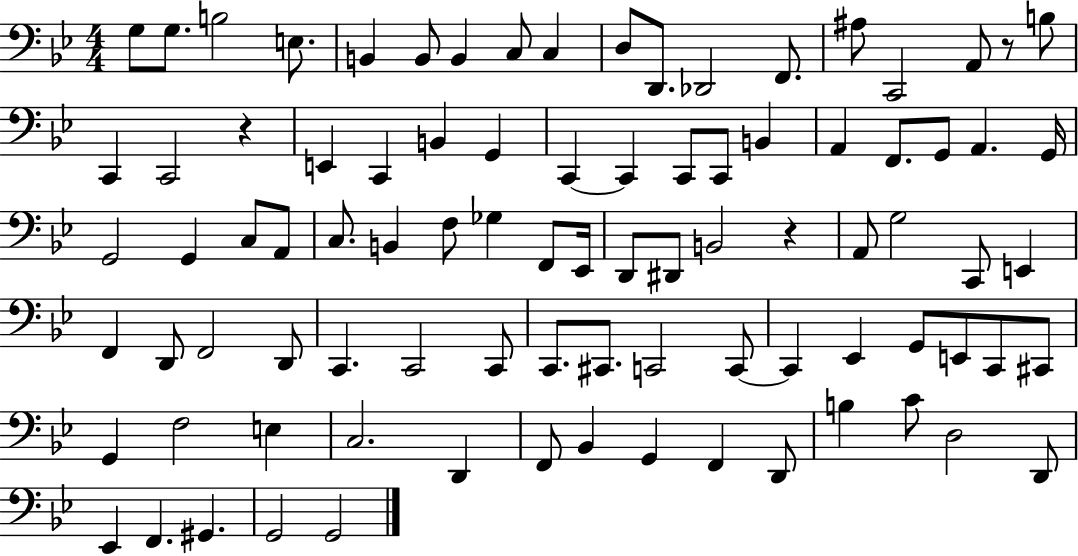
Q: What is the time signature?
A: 4/4